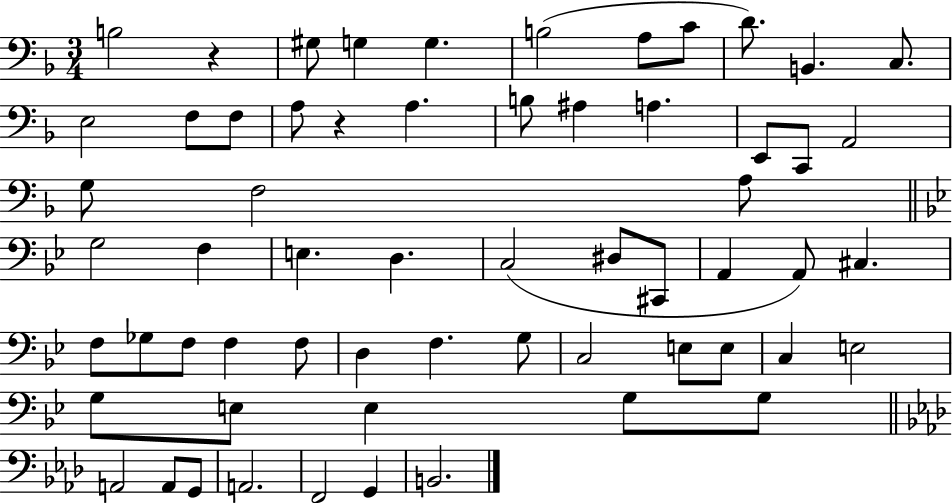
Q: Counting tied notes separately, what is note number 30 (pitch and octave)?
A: D#3